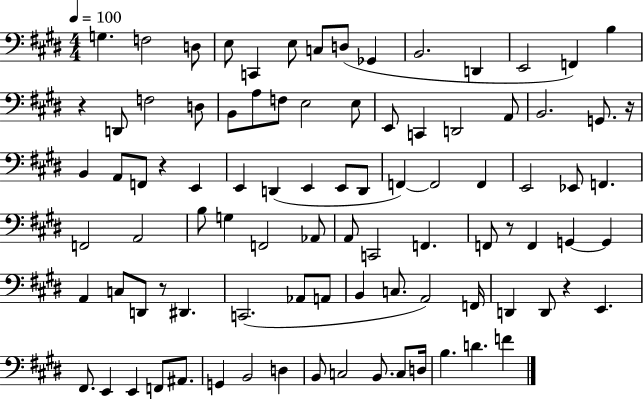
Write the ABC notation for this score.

X:1
T:
M:4/4
L:1/8
Q:1/4=100
K:E clef=bass
=G,3 =F,4 =D, | E, =C,,2 E, =C, (=D, _G,,2 | B,,6 =D,,2 | E,,4 =F,,2) B,2 |
z2 =D,, =F,4 =D, | B,, A, =F, E,4 E, | E,, =C,,2 =D,,4 A,, | B,,6 =G,,3/2 z/2 |
B,,2 A,, =F,, z2 E,,2 | E,,2 (=D,,2 E,,2 E,, =D,, | =F,,2-) =F,,4 =F,,2 | E,,4 _E,, =F,,3 |
=F,,4 A,,4 | B, =G,2 =F,,4 _A,, | A,, =C,,4 =F,,3 | =F,, z =F,,2 =G,,2- =G,,2 |
A,,2 =C, =D,, z ^D,,3 | (=C,,6 _A,, =A,, | B,,2 =C,3/2 A,,4) =F,,/2 | =D,,2 =D,, z2 E,,3 |
F,,3/2 E,,2 E,,2 =F,, ^A,,3/2 | =G,,2 B,,4 =D,2 | B,, =C,4 B,,3/2 =C, =D,/2 | B,3 =D3 =F2 |]